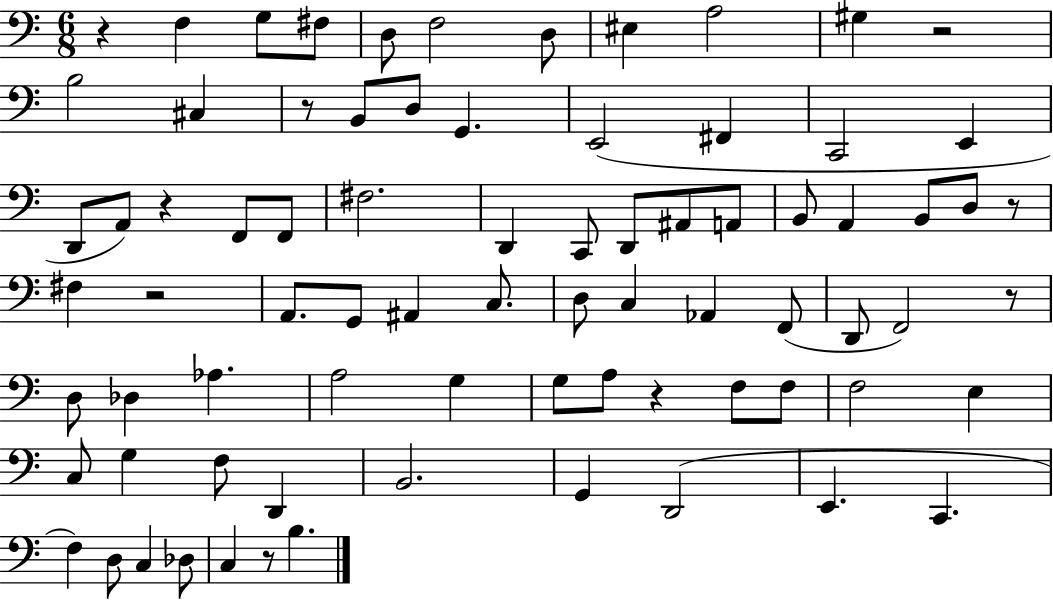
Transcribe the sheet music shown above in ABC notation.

X:1
T:
M:6/8
L:1/8
K:C clef=bass
z2 F,2 G, ^F, | D, F,4 D, | ^E,2 A,4 | ^G,2 z4 |
B,4 ^C,2 | z B,, D, G,,3 | (E,,4 ^F,,2 | C,,4 E,,2 |
D,, A,,) z2 F,, F,, | ^F,6 | D,,2 C,, D,, ^A,, =A,, | B,, A,,2 B,, D, z |
^F,2 z4 | A,,3/2 G,, ^A,,2 C,3/2 | D, C,2 _A,,2 (F,, | D,, F,,4) z |
D, _D,2 _A,3 | A,4 G,2 | G, A, z2 F, F, | F,4 E,2 |
C, G,2 F, D,,2 | B,,6 | G,,2 (D,,4 | E,,3 C,,3 |
F,2) D, C,2 _D, | C,2 z B,3 |]